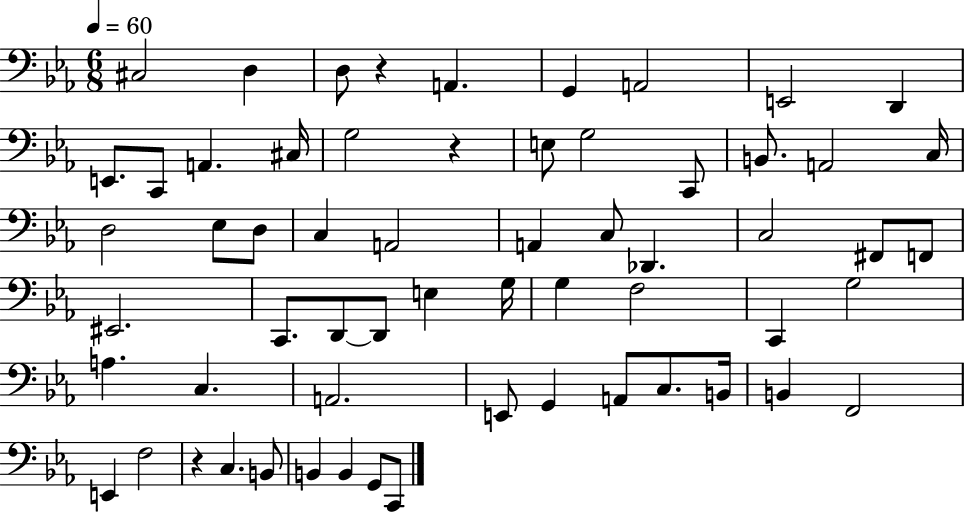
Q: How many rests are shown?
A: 3